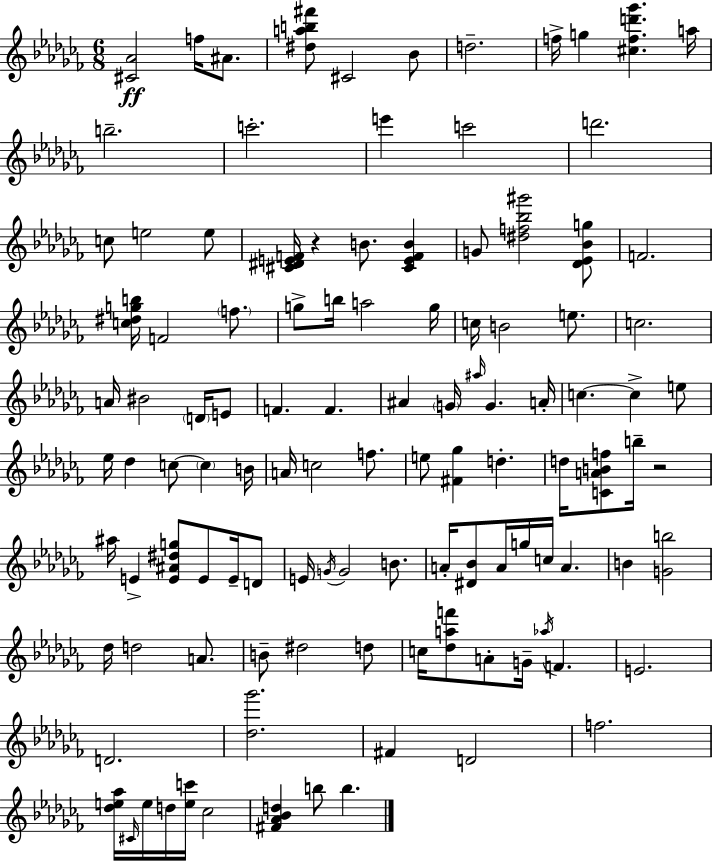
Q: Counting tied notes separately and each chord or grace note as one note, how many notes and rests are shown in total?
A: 112